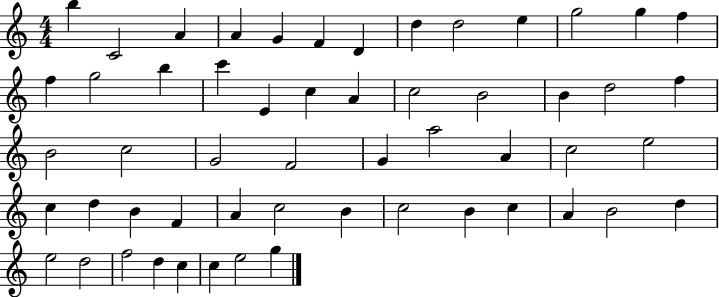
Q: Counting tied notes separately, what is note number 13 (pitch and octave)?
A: F5